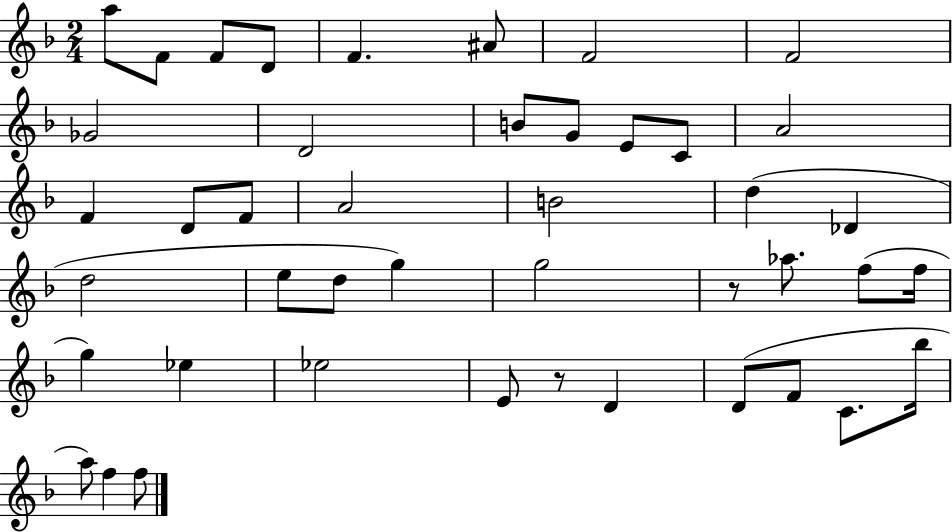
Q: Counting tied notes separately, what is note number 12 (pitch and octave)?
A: G4